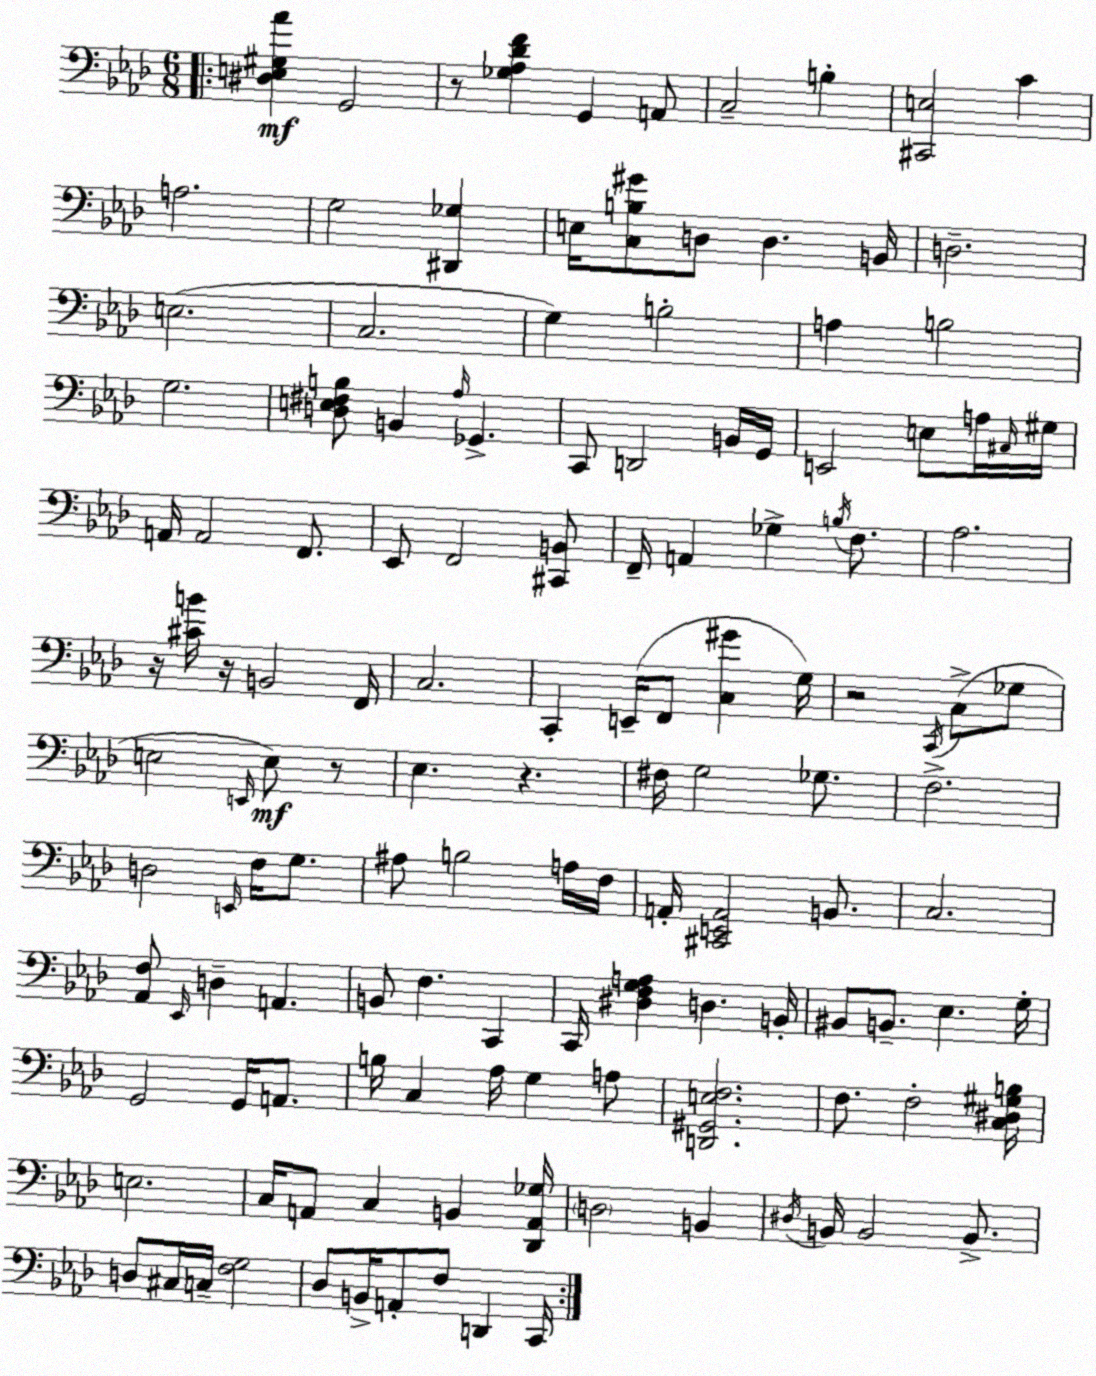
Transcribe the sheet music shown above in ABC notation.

X:1
T:
M:6/8
L:1/8
K:Ab clef=bass
|: !mf![^D,=E,^G,A]2 =G,,4 | z [_G,A,DF]2 =G,,2 =A,, | !tenuto!C,4 .=B,2 | [^C,,=E,]4 =C2 |
=A,6 | G,4 [^D,,_G,]2 | =E,/2 [C,=B,^G] =D, =D,3 =B,,/2 | !tenuto!=D,6 |
(=E,6 | C,6 | G,2) .=B,4 | =A,2 =B,4 |
G,6 | [=D,=E,^F,=B,] =B,,2 {A,/2} !accent!_G,,3 | C,, =D,,4 =B,,/2 G,,/2 | =E,,4 =E, =A,/2 {^C,/2} ^G,/2 |
=A,,/2 =A,,4 F,,3/2 | E,, F,,4 [^C,,=B,,] | !tenuto!F,,/2 =A,,2 !accent!_G,2 {/=B,/2} F,3/2 | A,6 |
z/2 [^C=B]/2 z/2 =B,,4 F,,/2 | C,6 | .C,,2 (!tenuto!=E,,/2 F,, [C,^G]2 =G,/2) | z4 {/C,,/2} (!accent!C, _G, |
=E,4 {=E,,/2} !mf!=E,) z | E,3 z3 | ^F,/2 G,4 _G,3/2 | !accent!F,6 |
=D,4 {=E,,/2} F,/2 G,3/2 | ^A, =B,4 =A,/2 F,/2 | .=A,,/2 [^C,,=E,,=A,,]4 =B,,3/2 | C,6 |
[A,,F,] {E,,/2} !tenuto!=D,2 =A,,3 | =B,, F,3 C,,2 | C,,/2 [^D,F,G,=A,]2 =D,3 .=B,,/2 | ^B,, !tenuto!=B,,3/2 E,3 .G,/2 |
G,,4 G,,/2 =A,,3/2 | =B,/2 C,2 A,/2 G,2 =A, | [=D,,^G,,=E,F,]6 | F,3/2 .F,4 [C,^D,^G,=B,]/2 |
=E,6 | C,/2 =A,, C,2 =B,,2 [D,,=A,,_G,]/2 | =D,4 =B,,2 | {/^D,/2} =B,,/2 =B,,4 !accent!=B,,3/2 |
=D, ^C,/2 !tenuto!=C,/2 [F,G,]4 | D, !accent!=B,,/2 .=A,, F, =D,,2 C,,/2 :|